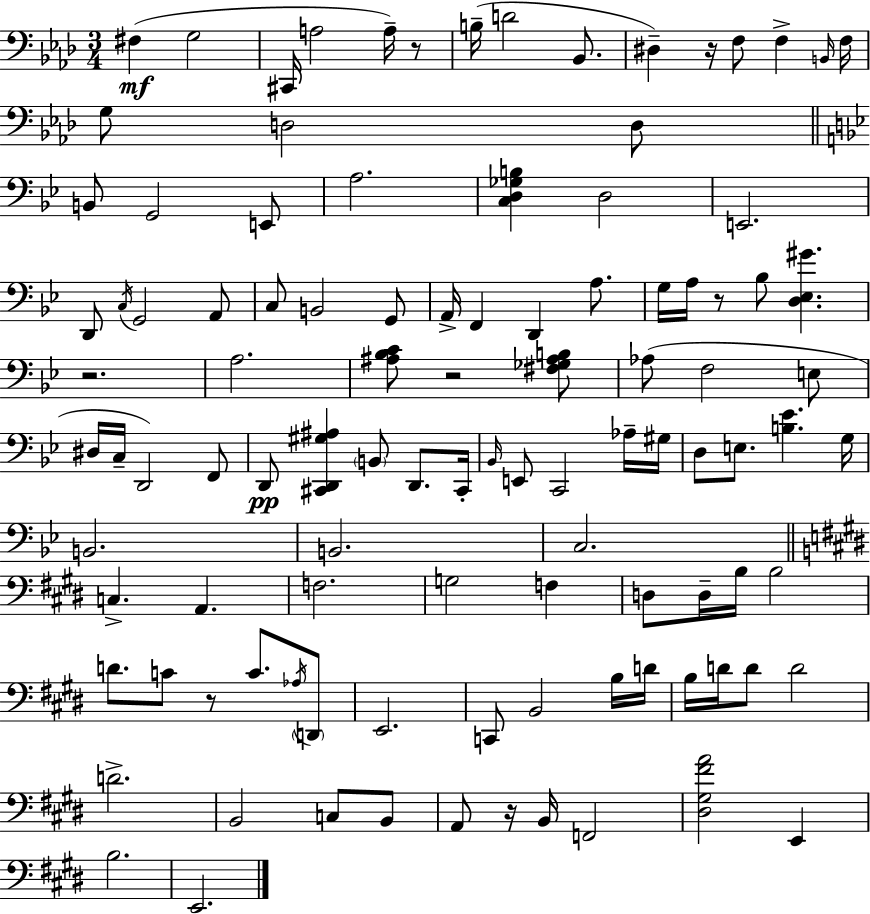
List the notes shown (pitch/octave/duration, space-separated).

F#3/q G3/h C#2/s A3/h A3/s R/e B3/s D4/h Bb2/e. D#3/q R/s F3/e F3/q {B2/s} F3/s G3/e D3/h D3/e B2/e G2/h E2/e A3/h. [C3,D3,Gb3,B3]/q D3/h E2/h. D2/e {C3/s} G2/h A2/e C3/e B2/h G2/e A2/s F2/q D2/q A3/e. G3/s A3/s R/e Bb3/e [D3,Eb3,G#4]/q. R/h. A3/h. [A#3,Bb3,C4]/e R/h [F#3,Gb3,A#3,B3]/e Ab3/e F3/h E3/e D#3/s C3/s D2/h F2/e D2/e [C#2,D2,G#3,A#3]/q B2/e D2/e. C#2/s {Bb2/s} E2/e C2/h Ab3/s G#3/s D3/e E3/e. [B3,Eb4]/q. G3/s B2/h. B2/h. C3/h. C3/q. A2/q. F3/h. G3/h F3/q D3/e D3/s B3/s B3/h D4/e. C4/e R/e C4/e. {Ab3/s} D2/e E2/h. C2/e B2/h B3/s D4/s B3/s D4/s D4/e D4/h D4/h. B2/h C3/e B2/e A2/e R/s B2/s F2/h [D#3,G#3,F#4,A4]/h E2/q B3/h. E2/h.